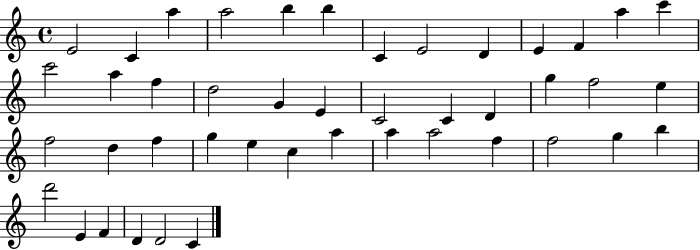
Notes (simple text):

E4/h C4/q A5/q A5/h B5/q B5/q C4/q E4/h D4/q E4/q F4/q A5/q C6/q C6/h A5/q F5/q D5/h G4/q E4/q C4/h C4/q D4/q G5/q F5/h E5/q F5/h D5/q F5/q G5/q E5/q C5/q A5/q A5/q A5/h F5/q F5/h G5/q B5/q D6/h E4/q F4/q D4/q D4/h C4/q